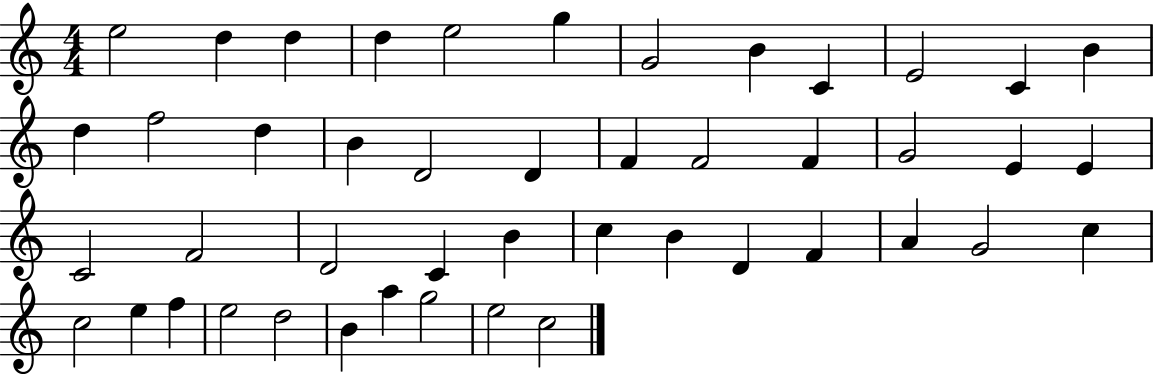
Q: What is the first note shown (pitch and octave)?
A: E5